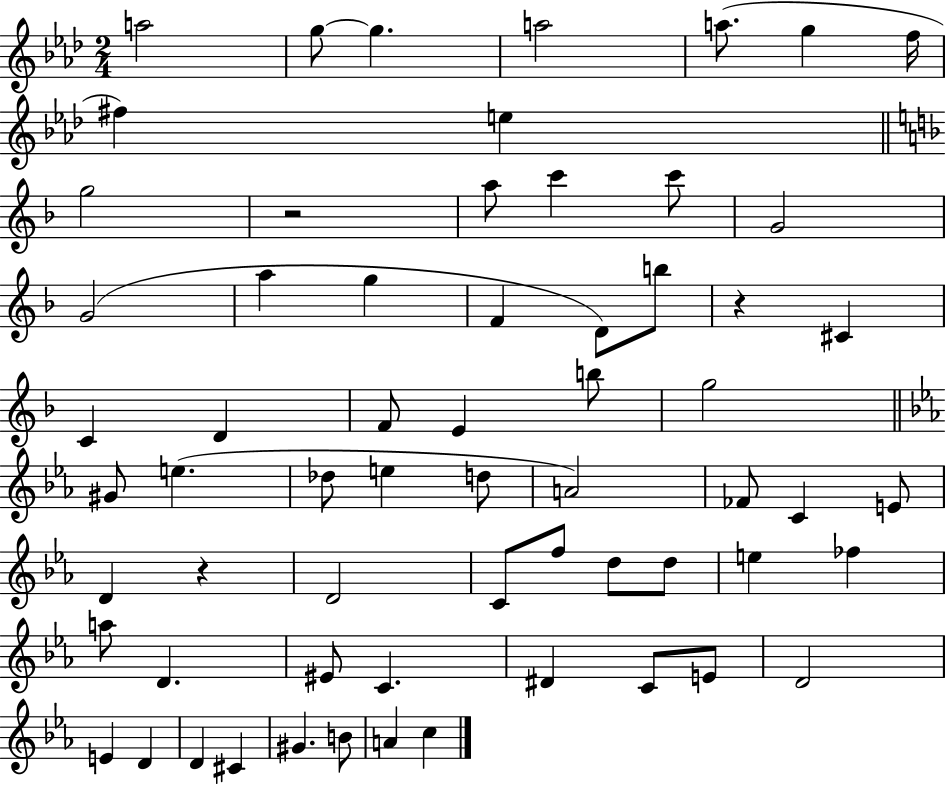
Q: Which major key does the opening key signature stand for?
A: Ab major